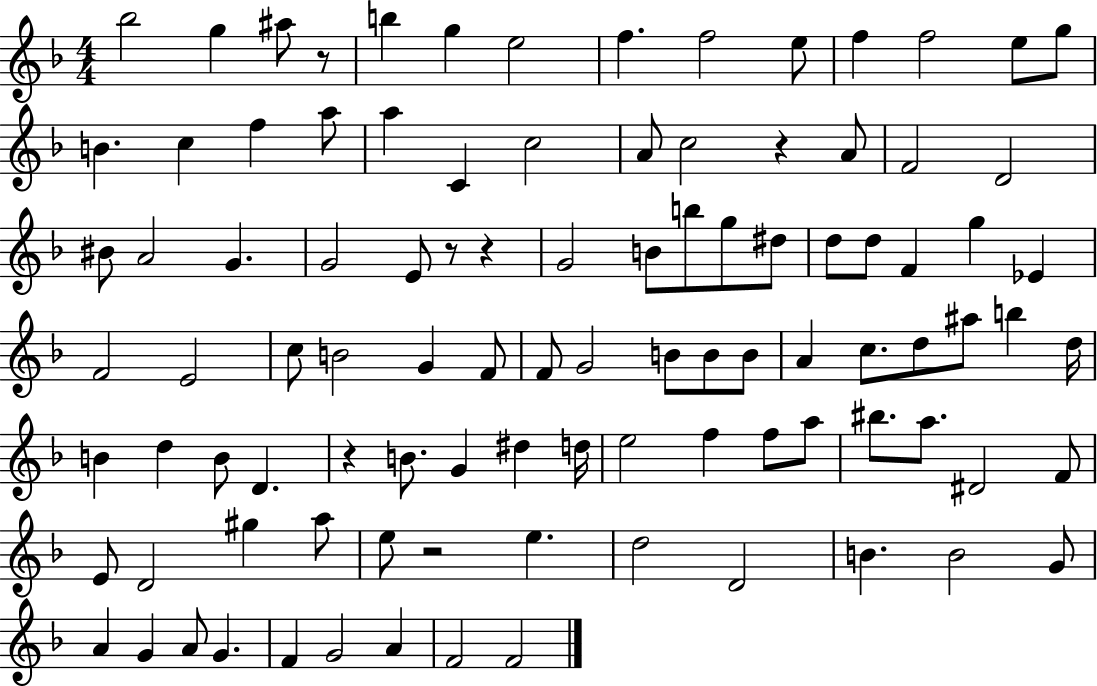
{
  \clef treble
  \numericTimeSignature
  \time 4/4
  \key f \major
  bes''2 g''4 ais''8 r8 | b''4 g''4 e''2 | f''4. f''2 e''8 | f''4 f''2 e''8 g''8 | \break b'4. c''4 f''4 a''8 | a''4 c'4 c''2 | a'8 c''2 r4 a'8 | f'2 d'2 | \break bis'8 a'2 g'4. | g'2 e'8 r8 r4 | g'2 b'8 b''8 g''8 dis''8 | d''8 d''8 f'4 g''4 ees'4 | \break f'2 e'2 | c''8 b'2 g'4 f'8 | f'8 g'2 b'8 b'8 b'8 | a'4 c''8. d''8 ais''8 b''4 d''16 | \break b'4 d''4 b'8 d'4. | r4 b'8. g'4 dis''4 d''16 | e''2 f''4 f''8 a''8 | bis''8. a''8. dis'2 f'8 | \break e'8 d'2 gis''4 a''8 | e''8 r2 e''4. | d''2 d'2 | b'4. b'2 g'8 | \break a'4 g'4 a'8 g'4. | f'4 g'2 a'4 | f'2 f'2 | \bar "|."
}